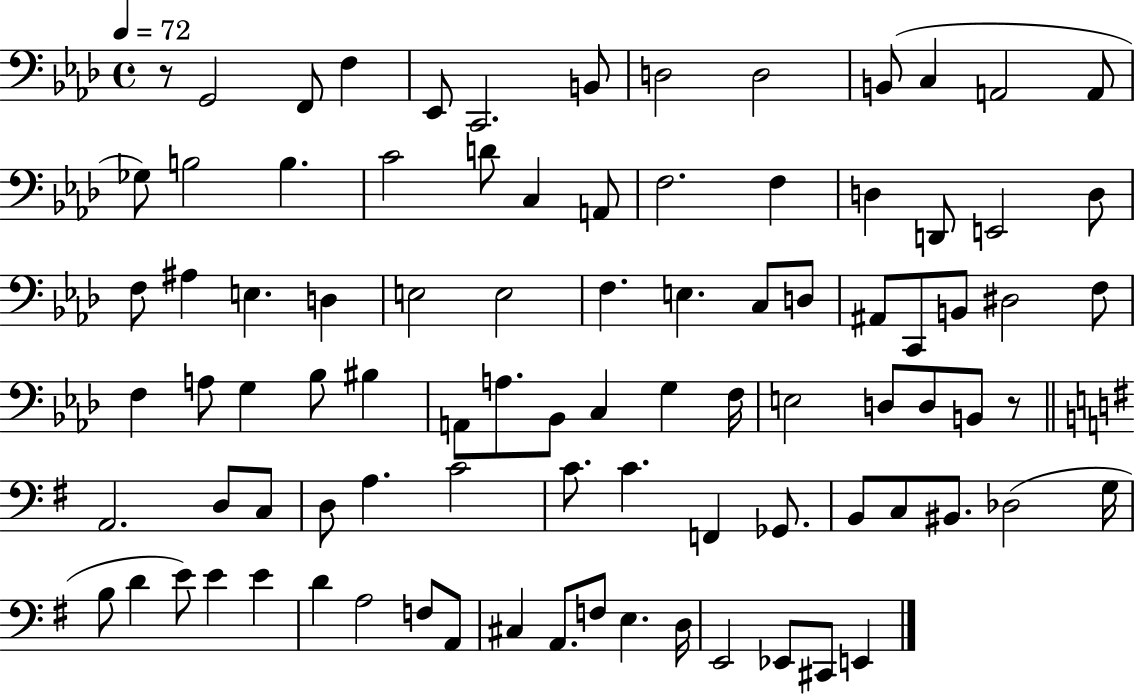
{
  \clef bass
  \time 4/4
  \defaultTimeSignature
  \key aes \major
  \tempo 4 = 72
  r8 g,2 f,8 f4 | ees,8 c,2. b,8 | d2 d2 | b,8( c4 a,2 a,8 | \break ges8) b2 b4. | c'2 d'8 c4 a,8 | f2. f4 | d4 d,8 e,2 d8 | \break f8 ais4 e4. d4 | e2 e2 | f4. e4. c8 d8 | ais,8 c,8 b,8 dis2 f8 | \break f4 a8 g4 bes8 bis4 | a,8 a8. bes,8 c4 g4 f16 | e2 d8 d8 b,8 r8 | \bar "||" \break \key e \minor a,2. d8 c8 | d8 a4. c'2 | c'8. c'4. f,4 ges,8. | b,8 c8 bis,8. des2( g16 | \break b8 d'4 e'8) e'4 e'4 | d'4 a2 f8 a,8 | cis4 a,8. f8 e4. d16 | e,2 ees,8 cis,8 e,4 | \break \bar "|."
}